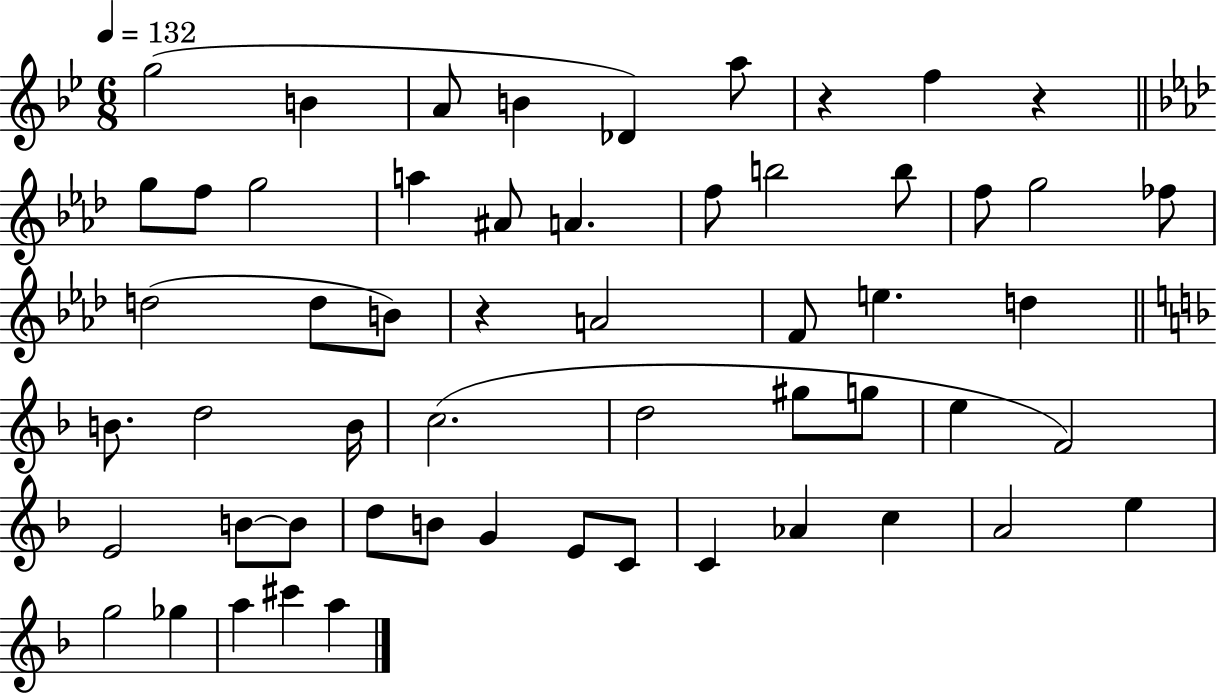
G5/h B4/q A4/e B4/q Db4/q A5/e R/q F5/q R/q G5/e F5/e G5/h A5/q A#4/e A4/q. F5/e B5/h B5/e F5/e G5/h Fb5/e D5/h D5/e B4/e R/q A4/h F4/e E5/q. D5/q B4/e. D5/h B4/s C5/h. D5/h G#5/e G5/e E5/q F4/h E4/h B4/e B4/e D5/e B4/e G4/q E4/e C4/e C4/q Ab4/q C5/q A4/h E5/q G5/h Gb5/q A5/q C#6/q A5/q